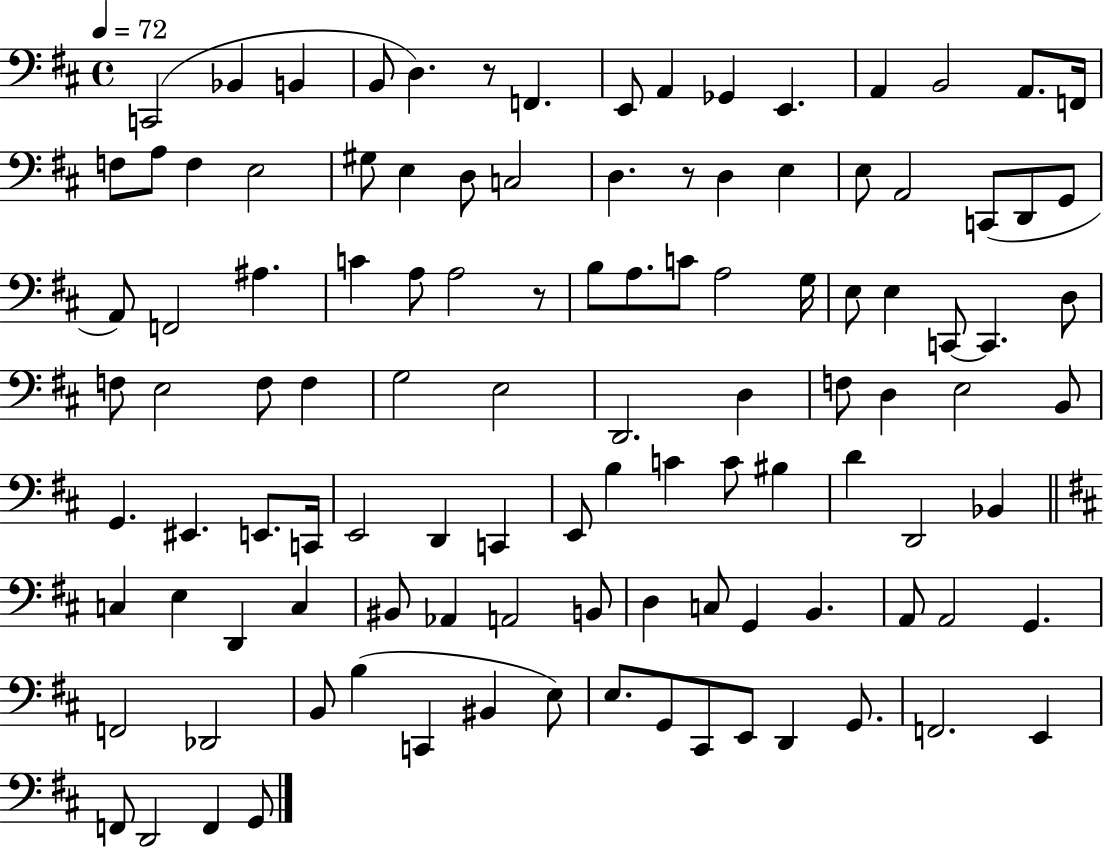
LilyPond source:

{
  \clef bass
  \time 4/4
  \defaultTimeSignature
  \key d \major
  \tempo 4 = 72
  c,2( bes,4 b,4 | b,8 d4.) r8 f,4. | e,8 a,4 ges,4 e,4. | a,4 b,2 a,8. f,16 | \break f8 a8 f4 e2 | gis8 e4 d8 c2 | d4. r8 d4 e4 | e8 a,2 c,8( d,8 g,8 | \break a,8) f,2 ais4. | c'4 a8 a2 r8 | b8 a8. c'8 a2 g16 | e8 e4 c,8~ c,4. d8 | \break f8 e2 f8 f4 | g2 e2 | d,2. d4 | f8 d4 e2 b,8 | \break g,4. eis,4. e,8. c,16 | e,2 d,4 c,4 | e,8 b4 c'4 c'8 bis4 | d'4 d,2 bes,4 | \break \bar "||" \break \key b \minor c4 e4 d,4 c4 | bis,8 aes,4 a,2 b,8 | d4 c8 g,4 b,4. | a,8 a,2 g,4. | \break f,2 des,2 | b,8 b4( c,4 bis,4 e8) | e8. g,8 cis,8 e,8 d,4 g,8. | f,2. e,4 | \break f,8 d,2 f,4 g,8 | \bar "|."
}